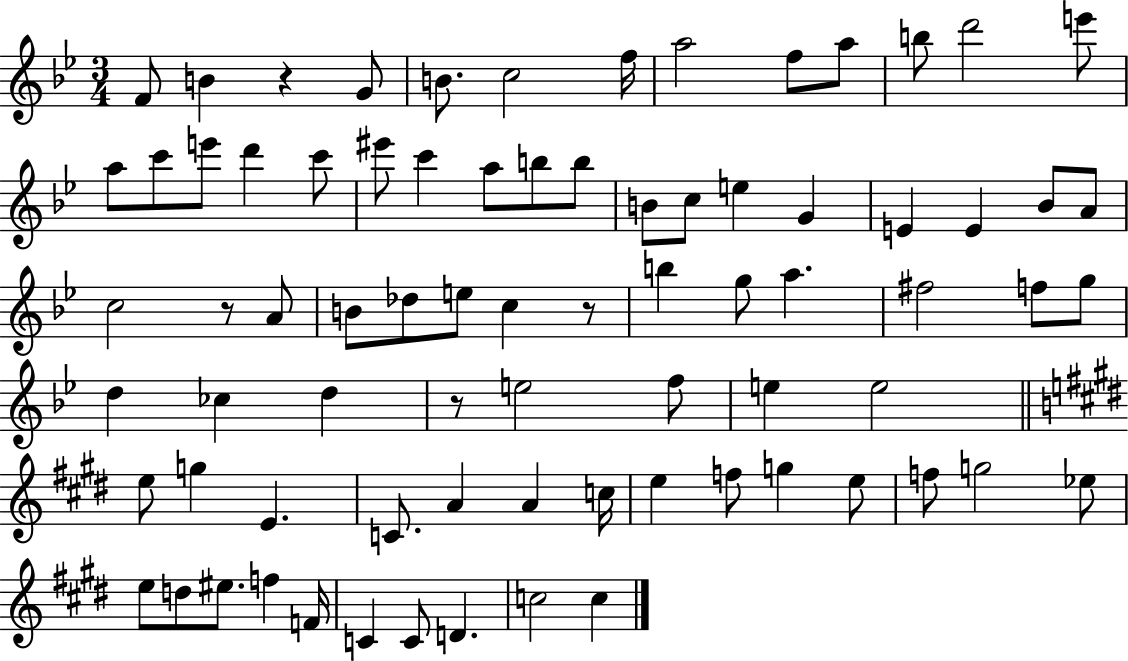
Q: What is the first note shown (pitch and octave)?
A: F4